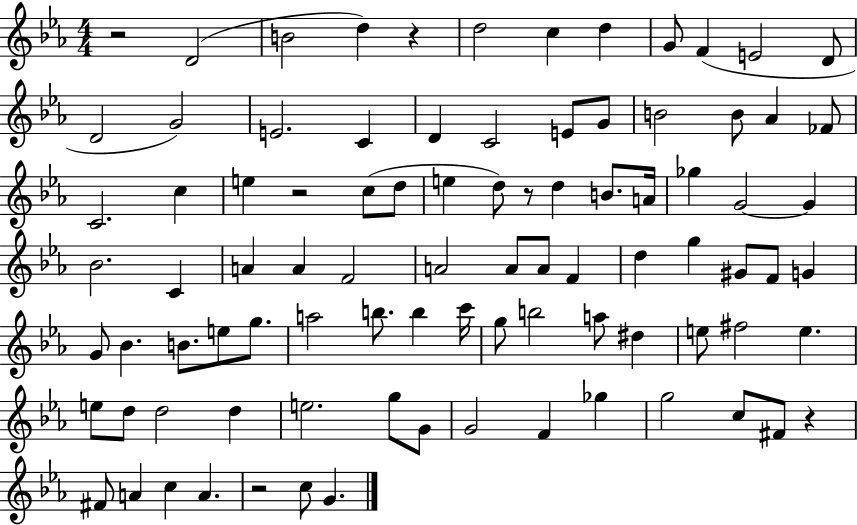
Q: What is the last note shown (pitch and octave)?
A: G4